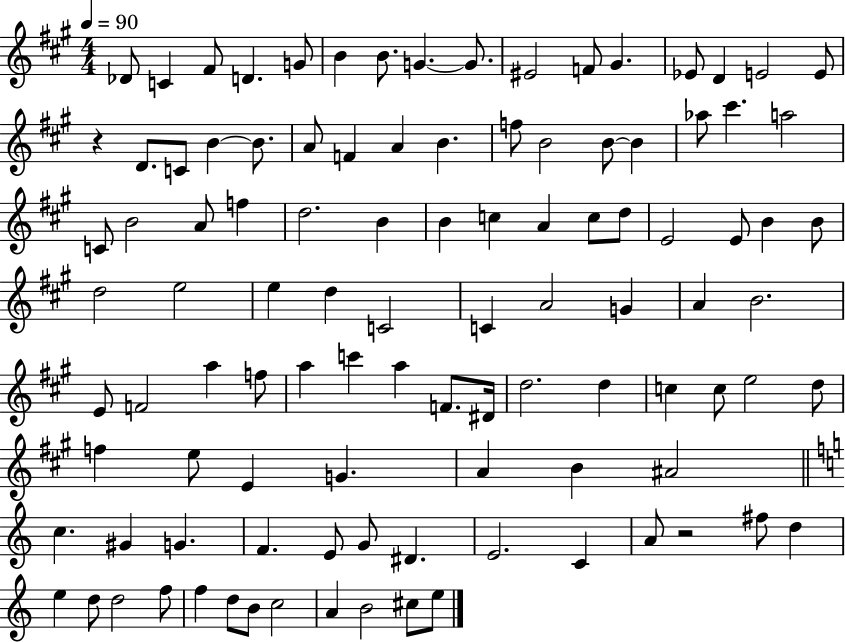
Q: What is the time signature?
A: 4/4